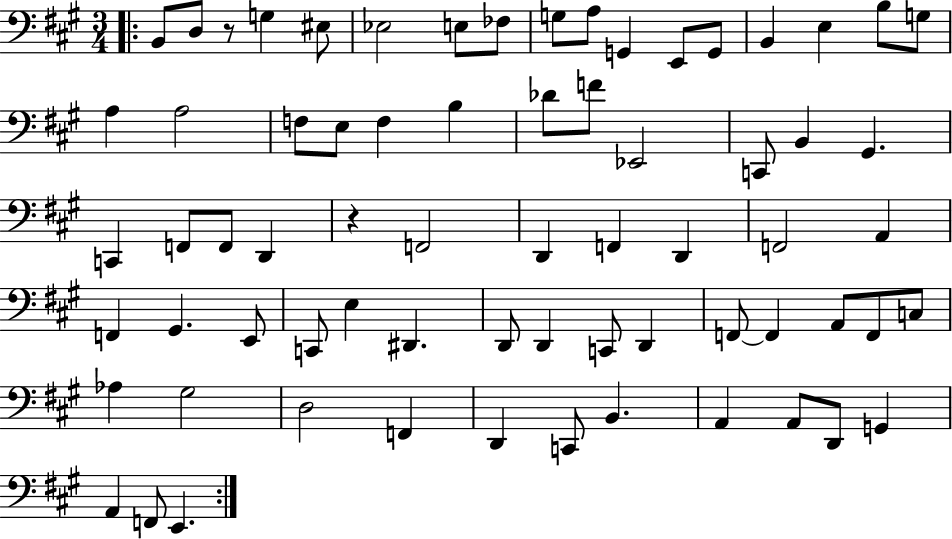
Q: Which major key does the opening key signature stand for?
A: A major